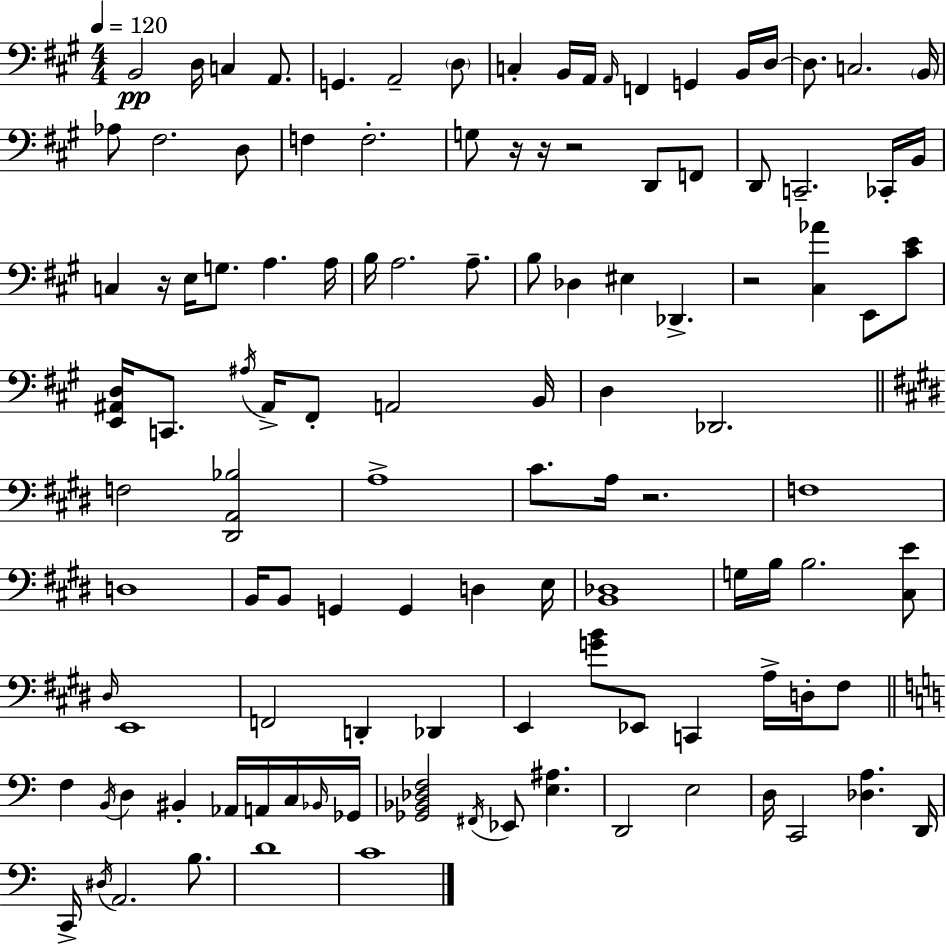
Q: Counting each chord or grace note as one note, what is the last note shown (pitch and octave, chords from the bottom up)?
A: C4